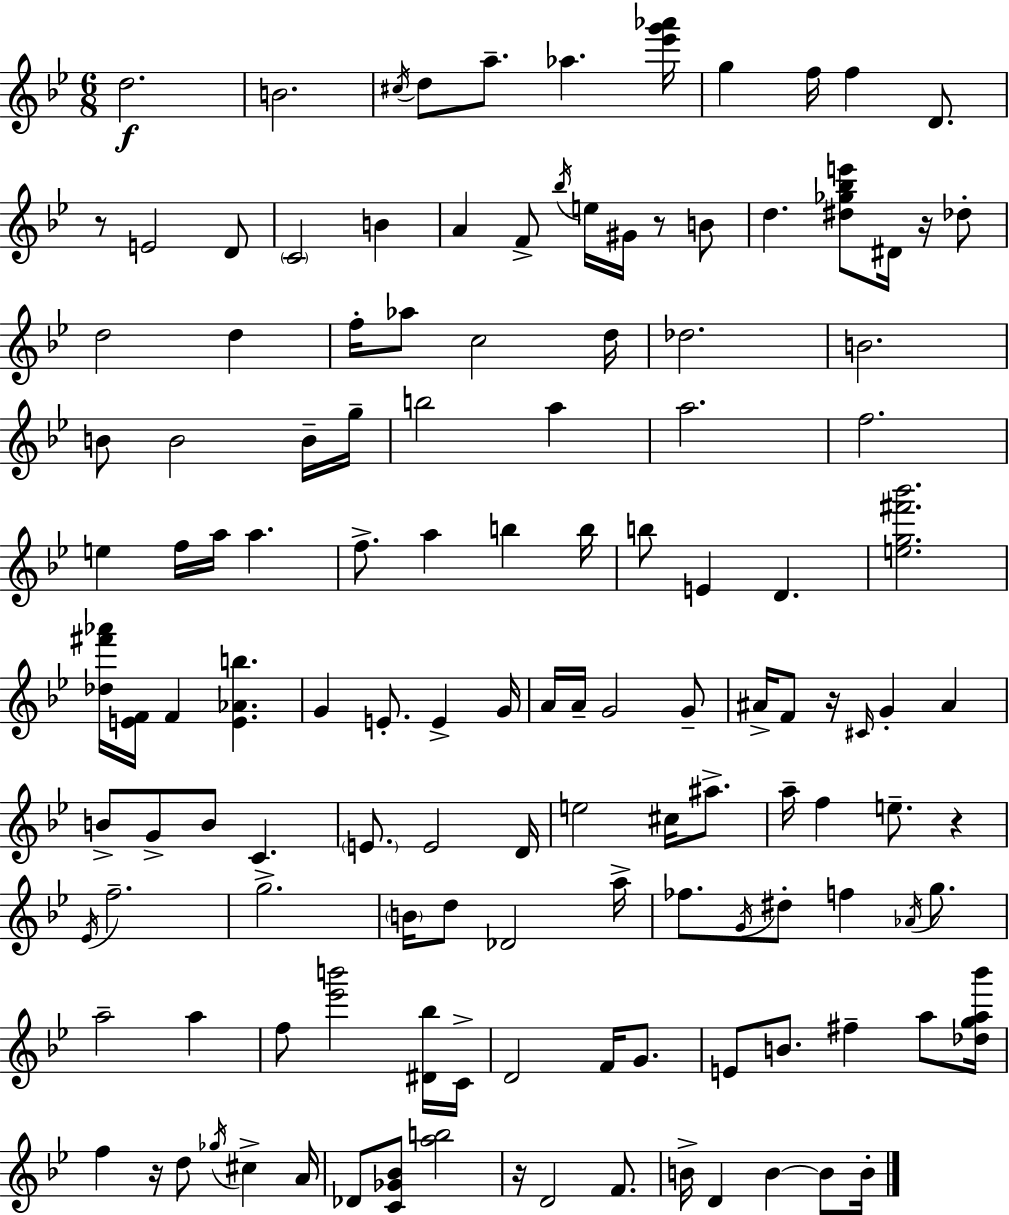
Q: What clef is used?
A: treble